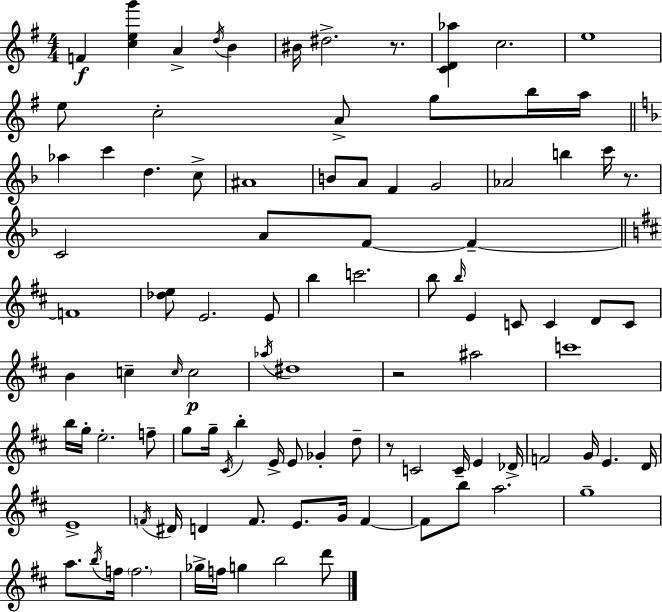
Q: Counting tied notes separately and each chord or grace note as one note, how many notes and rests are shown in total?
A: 98